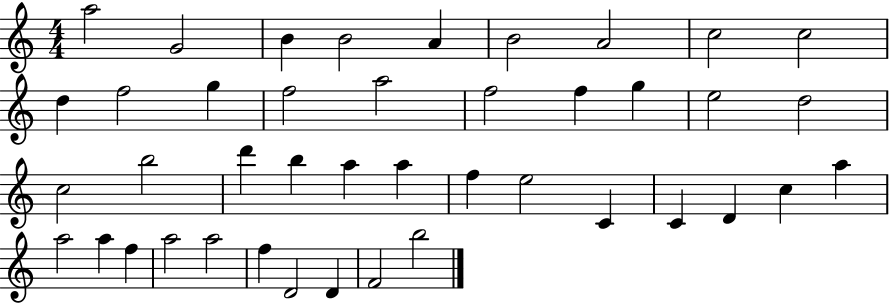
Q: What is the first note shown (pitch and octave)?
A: A5